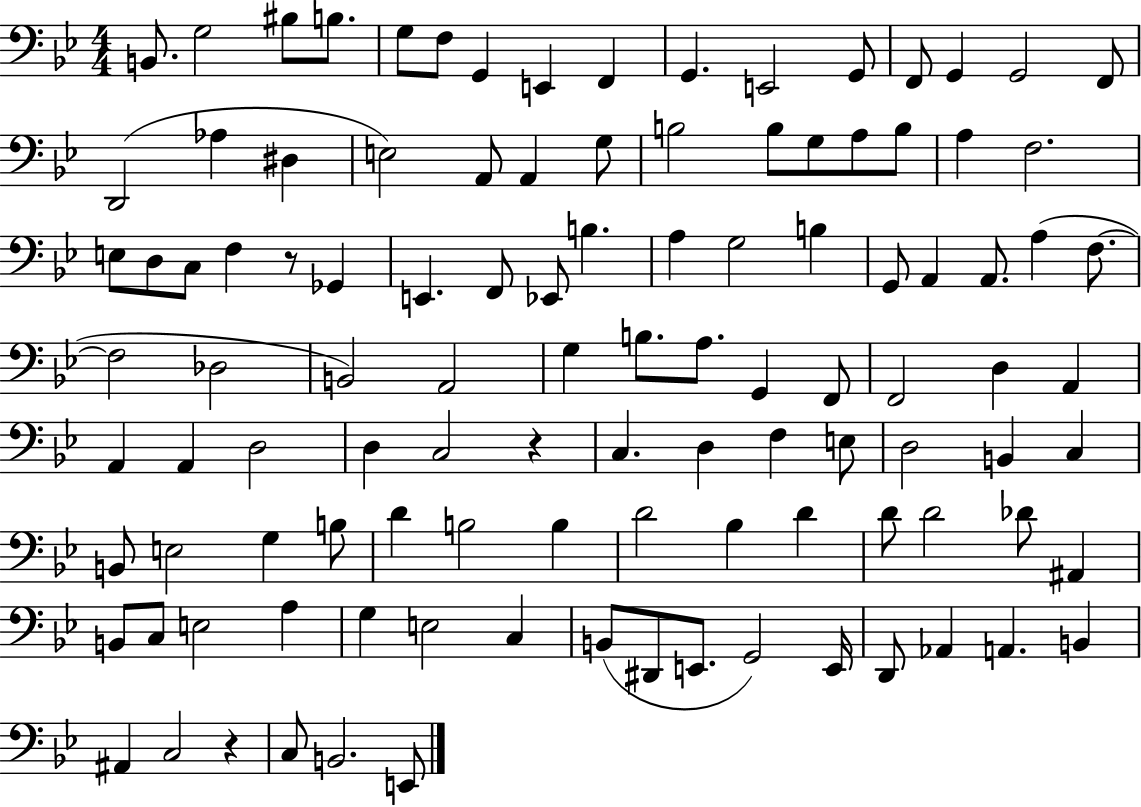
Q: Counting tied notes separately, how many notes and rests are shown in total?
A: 109